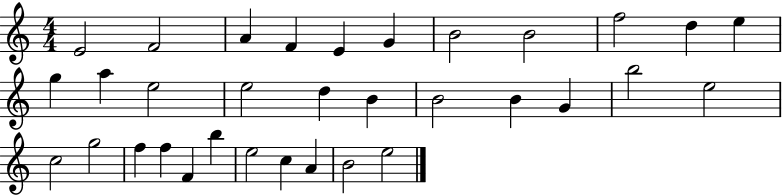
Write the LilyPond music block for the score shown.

{
  \clef treble
  \numericTimeSignature
  \time 4/4
  \key c \major
  e'2 f'2 | a'4 f'4 e'4 g'4 | b'2 b'2 | f''2 d''4 e''4 | \break g''4 a''4 e''2 | e''2 d''4 b'4 | b'2 b'4 g'4 | b''2 e''2 | \break c''2 g''2 | f''4 f''4 f'4 b''4 | e''2 c''4 a'4 | b'2 e''2 | \break \bar "|."
}